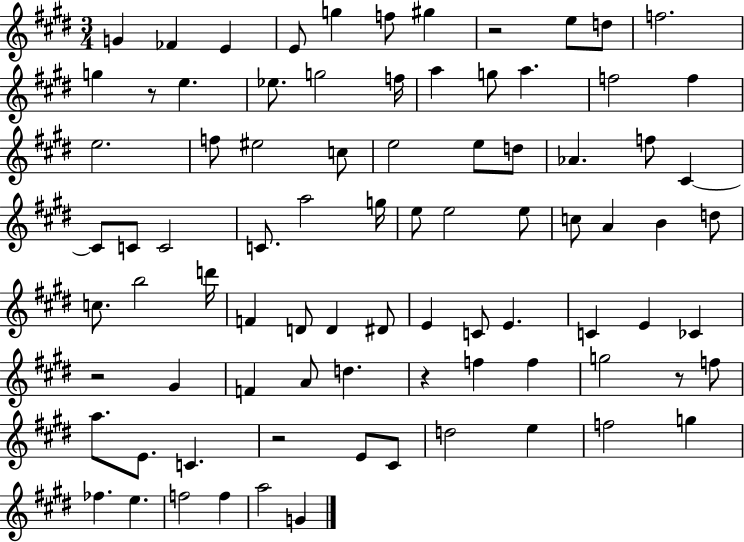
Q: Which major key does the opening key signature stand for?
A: E major